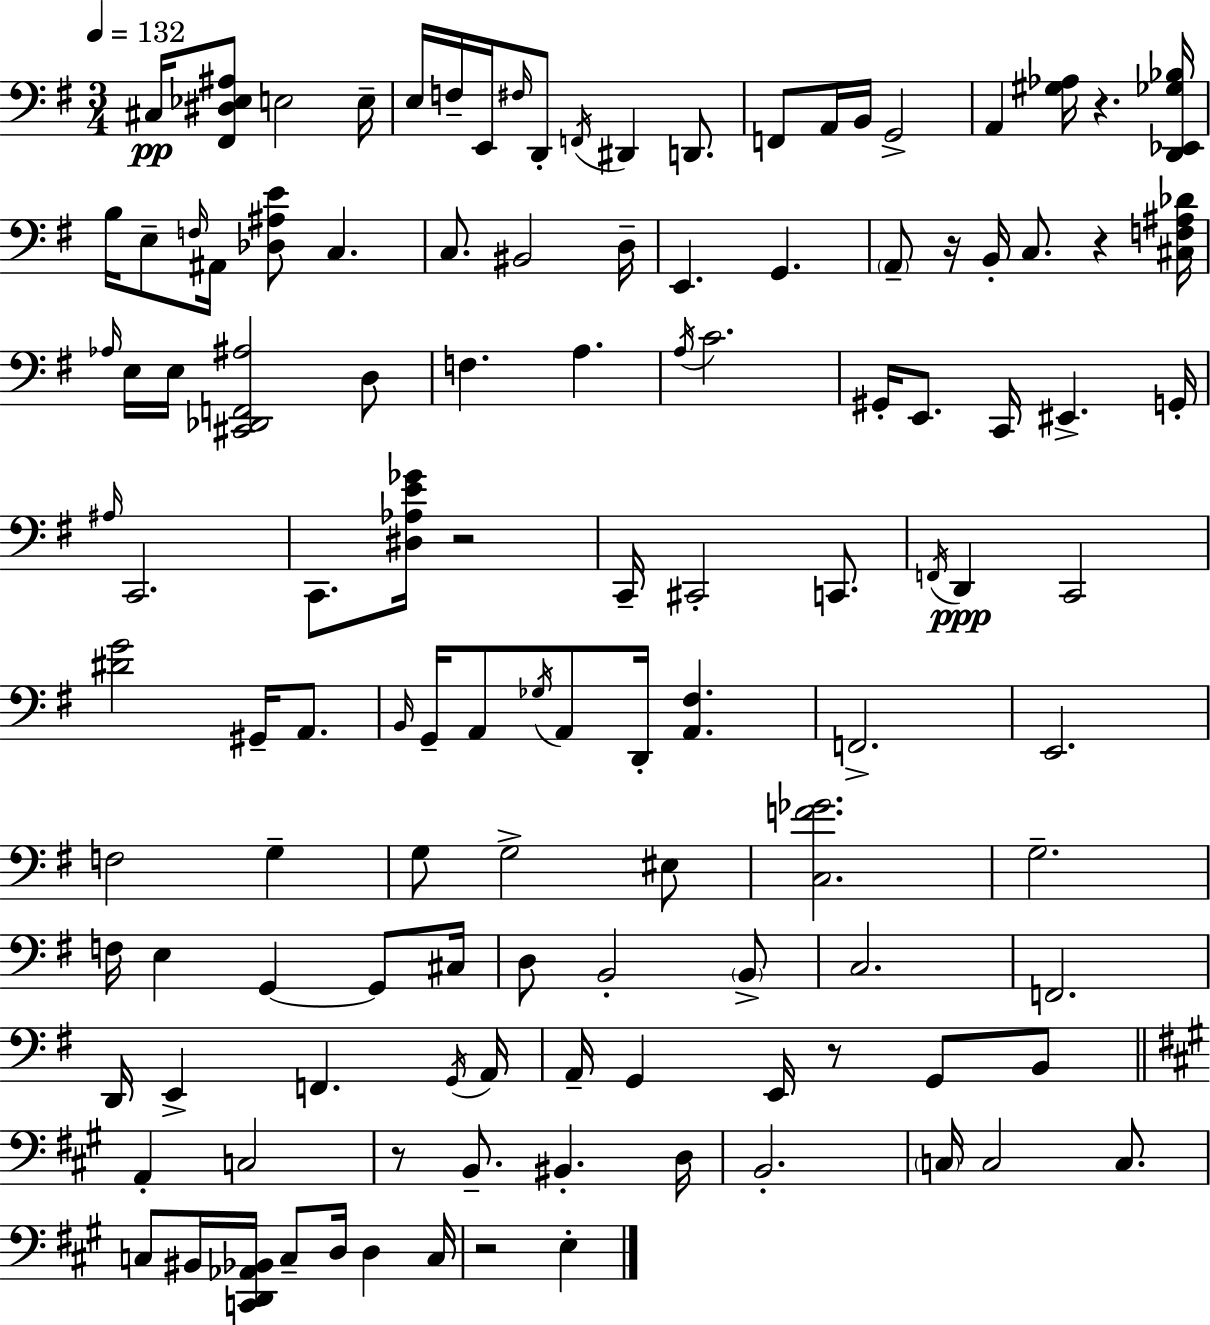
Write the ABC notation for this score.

X:1
T:
M:3/4
L:1/8
Q:1/4=132
K:G clef=bass
!pp!^C,/2 [F,,^D,_E,^A,] =E,4 !tenuto!=E,/2 | E,/2 !tenuto!=F,/2 E,,/2 {^F,/2} .D,, {/=F,,/2} ^D,,2 =D,,3/2 | =F,, A,,/2 B,,/2 !accent!G,,4 | A,,2 [^G,_A,]/2 z3 [D,,_E,,_G,_B,]/2 |
B,/2 !tenuto!E, {=F,/2} ^A,,/2 [_D,^A,E] C,3 | C,3/2 ^B,,4 !tenuto!D,/2 | E,,3 G,,3 | !tenuto!A,, z/2 .B,,/2 C,3/2 z2 [^C,=F,^A,_D]/2 |
{_A,/2} E,/2 E,/2 [^C,,_D,,=F,,^A,]4 =D, | =F,3 A,3 | {/A,/2} C6 | .^G,,/2 E,,3/2 C,,/2 !accent!^E,,3 .=G,,/2 |
{^A,/2} C,,6 | C,,3/2 [^D,_A,E_G]/2 z4 | !tenuto!C,,/2 .^C,,4 =C,,3/2 | {/=F,,/2} !ppp!D,,2 C,,4 |
[^DG]4 !tenuto!^G,,/2 A,,3/2 | {B,,/2} !tenuto!G,,/2 A,, {/_G,/2} A,, .D,,/2 [A,,F,]3 | !accent!=F,,6 | E,,6 |
=F,4 !tenuto!G,2 | G, !accent!G,4 ^E, | [C,=F_G]6 | !tenuto!G,6 |
=F,/2 E,2 G,,2- G,, ^C,/2 | D, .B,,4 !accent!B,, | C,6 | =F,,6 |
D,,/2 !accent!E,,2 =F,,3 {/G,,/2} A,,/2 | !tenuto!A,,/2 G,,2 E,,/2 z G,, B,, ||
K:A clef=bass
.A,,2 =C,4 | z !tenuto!B,,3/2 .^B,,3 D,/2 | .B,,6 | =C,/2 =C,4 =C,3/2 |
=C, ^B,,/2 [=C,,D,,_A,,_B,,]/2 !tenuto!=C, D,/2 D,2 =C,/2 | z4 .E,2 |]